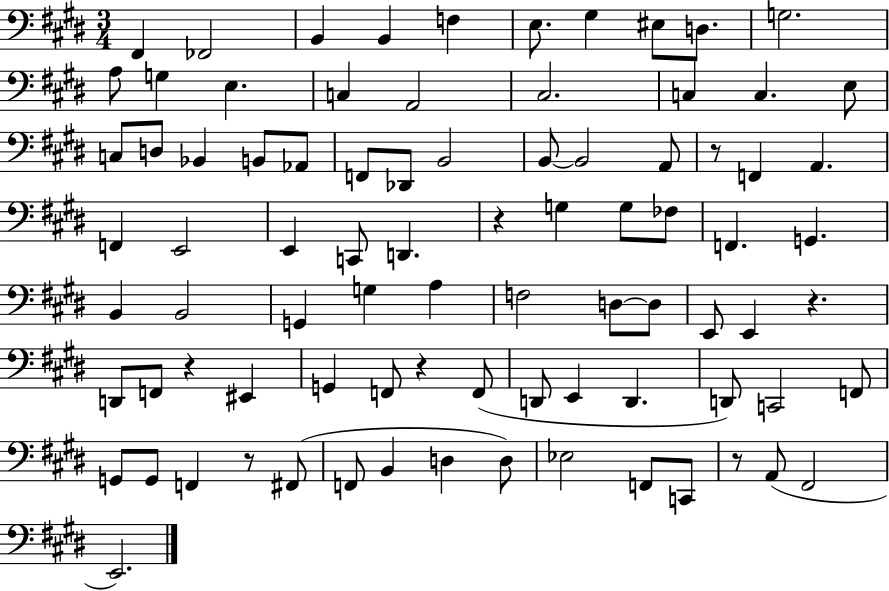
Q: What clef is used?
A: bass